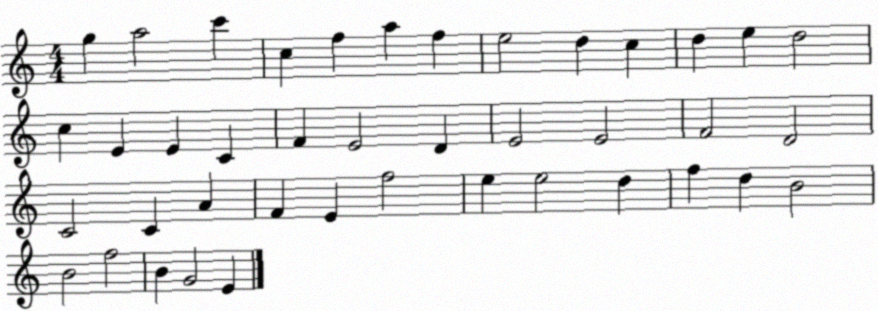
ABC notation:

X:1
T:
M:4/4
L:1/8
K:C
g2 a4 c'2 | c2 f2 a2 f2 | e4 d2 c2 | d2 e2 d4 |
c2 E2 E2 C2 | F2 E4 D2 | E4 E4 | F4 D4 |
C4 C2 A2 | F2 E2 f4 | e2 e4 d2 | f2 d2 B4 |
B4 f4 | B2 G4 E2 |]